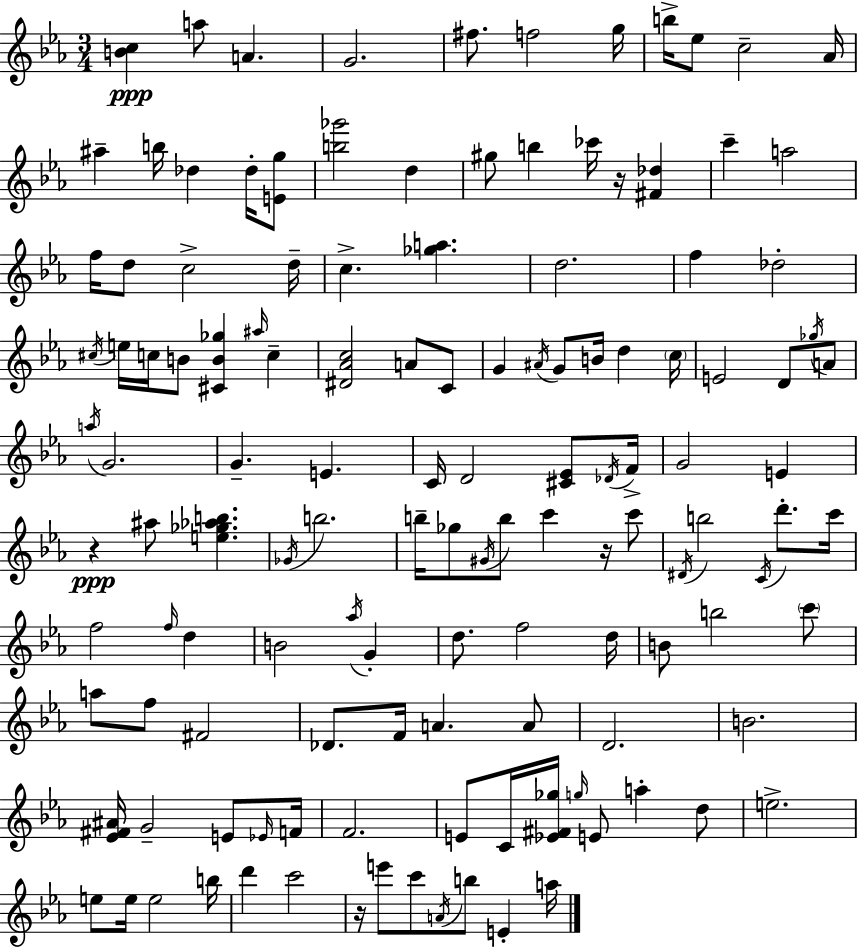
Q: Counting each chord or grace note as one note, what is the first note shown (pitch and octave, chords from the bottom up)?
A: [B4,C5]